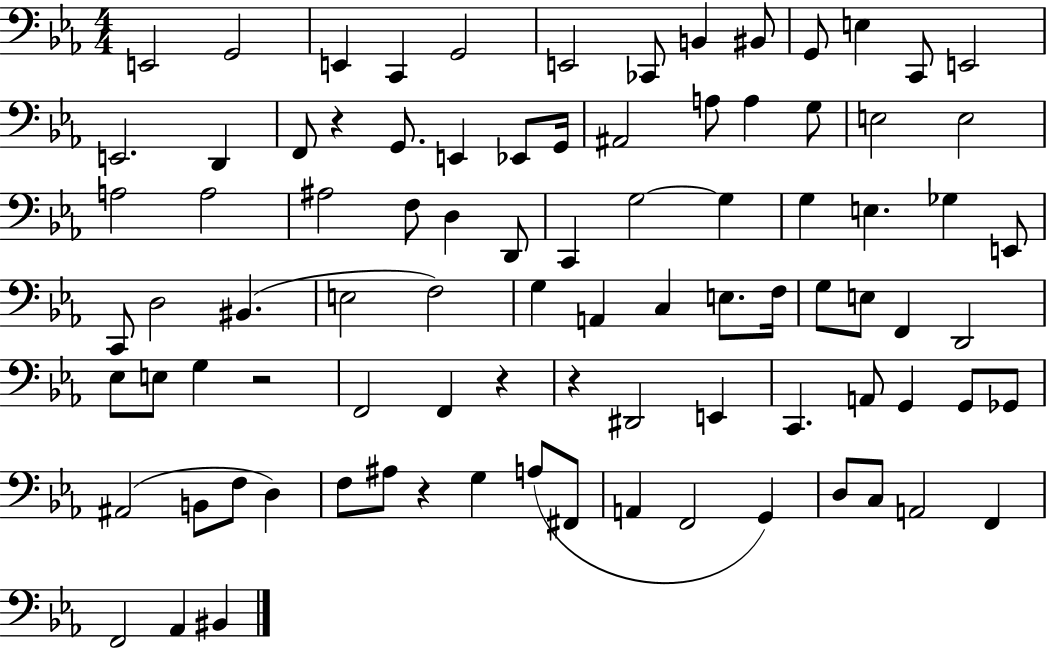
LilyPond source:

{
  \clef bass
  \numericTimeSignature
  \time 4/4
  \key ees \major
  e,2 g,2 | e,4 c,4 g,2 | e,2 ces,8 b,4 bis,8 | g,8 e4 c,8 e,2 | \break e,2. d,4 | f,8 r4 g,8. e,4 ees,8 g,16 | ais,2 a8 a4 g8 | e2 e2 | \break a2 a2 | ais2 f8 d4 d,8 | c,4 g2~ g4 | g4 e4. ges4 e,8 | \break c,8 d2 bis,4.( | e2 f2) | g4 a,4 c4 e8. f16 | g8 e8 f,4 d,2 | \break ees8 e8 g4 r2 | f,2 f,4 r4 | r4 dis,2 e,4 | c,4. a,8 g,4 g,8 ges,8 | \break ais,2( b,8 f8 d4) | f8 ais8 r4 g4 a8( fis,8 | a,4 f,2 g,4) | d8 c8 a,2 f,4 | \break f,2 aes,4 bis,4 | \bar "|."
}